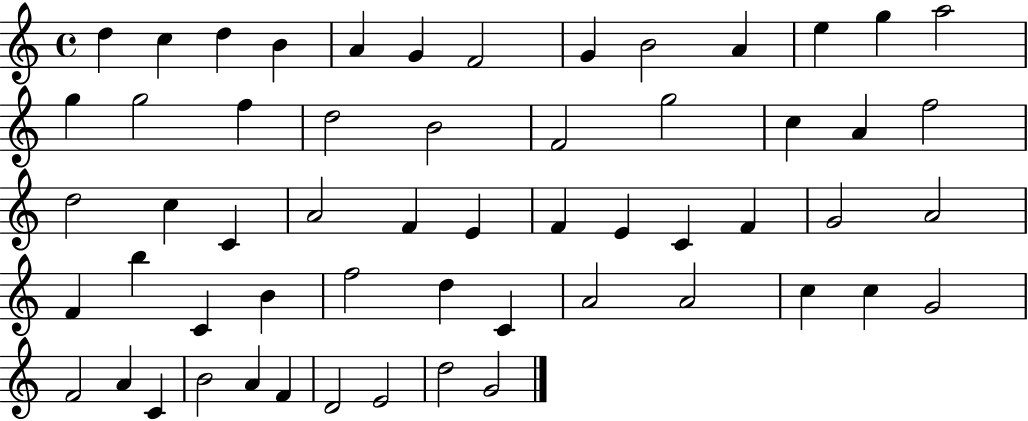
{
  \clef treble
  \time 4/4
  \defaultTimeSignature
  \key c \major
  d''4 c''4 d''4 b'4 | a'4 g'4 f'2 | g'4 b'2 a'4 | e''4 g''4 a''2 | \break g''4 g''2 f''4 | d''2 b'2 | f'2 g''2 | c''4 a'4 f''2 | \break d''2 c''4 c'4 | a'2 f'4 e'4 | f'4 e'4 c'4 f'4 | g'2 a'2 | \break f'4 b''4 c'4 b'4 | f''2 d''4 c'4 | a'2 a'2 | c''4 c''4 g'2 | \break f'2 a'4 c'4 | b'2 a'4 f'4 | d'2 e'2 | d''2 g'2 | \break \bar "|."
}